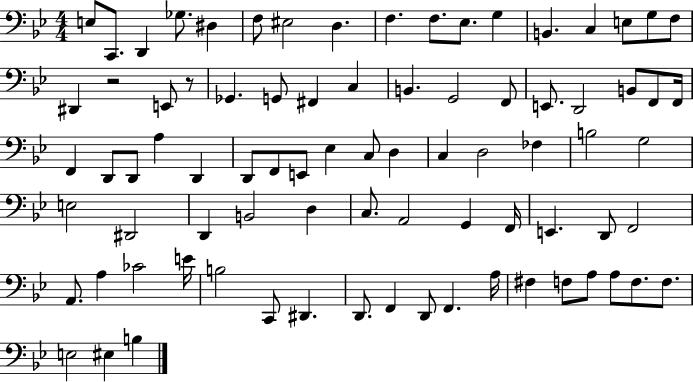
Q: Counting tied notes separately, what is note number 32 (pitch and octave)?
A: F2